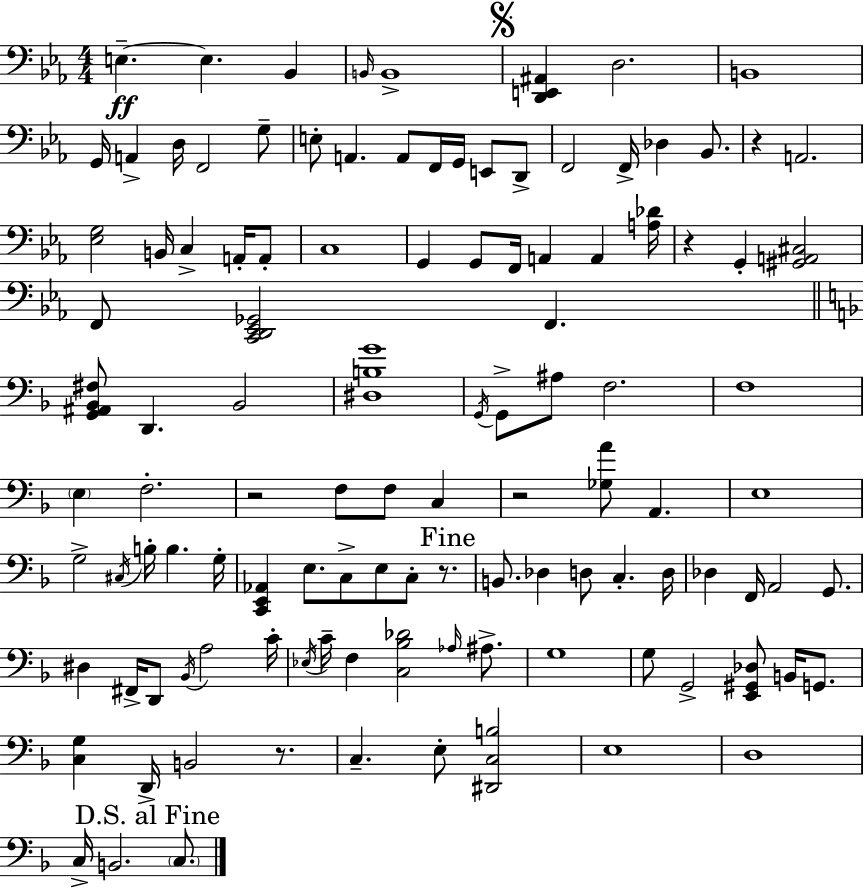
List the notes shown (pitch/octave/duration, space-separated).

E3/q. E3/q. Bb2/q {B2/s} B2/w [D2,E2,A#2]/q D3/h. B2/w G2/s A2/q D3/s F2/h G3/e E3/e A2/q. A2/e F2/s G2/s E2/e D2/e F2/h F2/s Db3/q Bb2/e. R/q A2/h. [Eb3,G3]/h B2/s C3/q A2/s A2/e C3/w G2/q G2/e F2/s A2/q A2/q [A3,Db4]/s R/q G2/q [G#2,A2,C#3]/h F2/e [C2,D2,Eb2,Gb2]/h F2/q. [G2,A#2,Bb2,F#3]/e D2/q. Bb2/h [D#3,B3,G4]/w {G2/s} G2/e A#3/e F3/h. F3/w E3/q F3/h. R/h F3/e F3/e C3/q R/h [Gb3,A4]/e A2/q. E3/w G3/h {C#3/s} B3/s B3/q. G3/s [C2,E2,Ab2]/q E3/e. C3/e E3/e C3/e R/e. B2/e. Db3/q D3/e C3/q. D3/s Db3/q F2/s A2/h G2/e. D#3/q F#2/s D2/e {Bb2/s} A3/h C4/s {Eb3/s} C4/s F3/q [C3,Bb3,Db4]/h {Ab3/s} A#3/e. G3/w G3/e G2/h [E2,G#2,Db3]/e B2/s G2/e. [C3,G3]/q D2/s B2/h R/e. C3/q. E3/e [D#2,C3,B3]/h E3/w D3/w C3/s B2/h. C3/e.